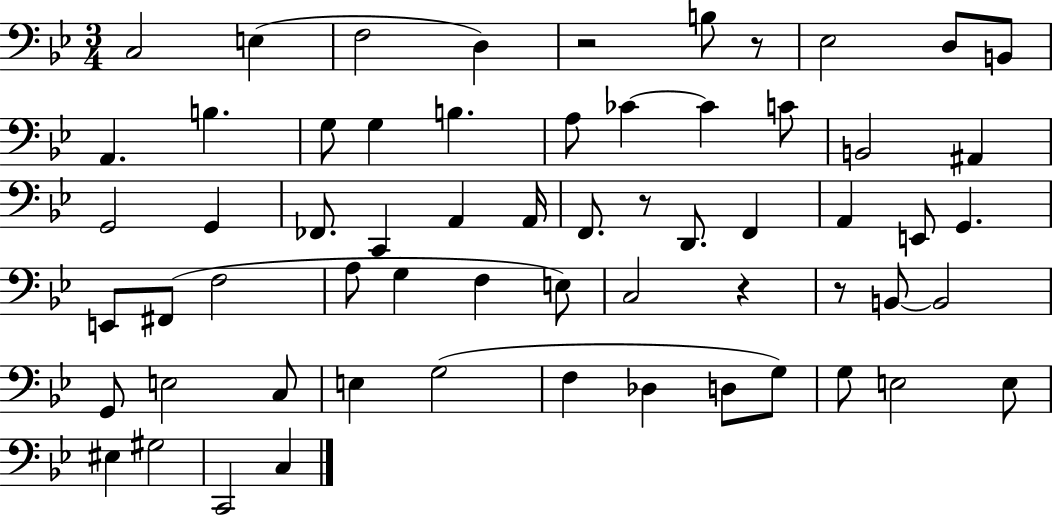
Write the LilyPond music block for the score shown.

{
  \clef bass
  \numericTimeSignature
  \time 3/4
  \key bes \major
  c2 e4( | f2 d4) | r2 b8 r8 | ees2 d8 b,8 | \break a,4. b4. | g8 g4 b4. | a8 ces'4~ ces'4 c'8 | b,2 ais,4 | \break g,2 g,4 | fes,8. c,4 a,4 a,16 | f,8. r8 d,8. f,4 | a,4 e,8 g,4. | \break e,8 fis,8( f2 | a8 g4 f4 e8) | c2 r4 | r8 b,8~ b,2 | \break g,8 e2 c8 | e4 g2( | f4 des4 d8 g8) | g8 e2 e8 | \break eis4 gis2 | c,2 c4 | \bar "|."
}